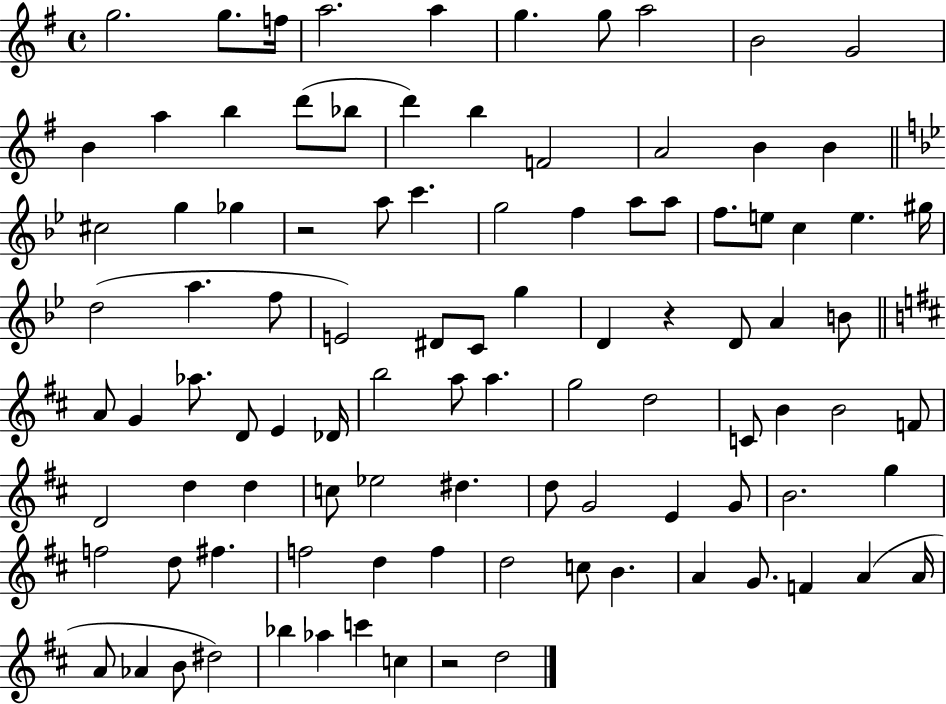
X:1
T:
M:C
L:1/8
K:G
g6 g3/2 =f/2 | a6 a2 | g3 g a4 | B4 G4 |
B2 a2 b2 (d' _b | d'2) b2 =F4 | A4 B2 B2 ||
K:Gm
^c4 g2 _g2 | z4 a c'3 | g4 f2 a a | f3/2 =e c2 =e3 ^g/2 |
(d4 a3 f | =E4) ^D C g2 | D2 z2 D A2 =B ||
K:D
A G2 _a3/2 D E2 _D/2 | b4 a a3 | g4 d4 | =C B2 B4 =F |
D4 d2 d2 | =c _e4 ^d3 | d G4 E2 G | B6 g2 |
=f4 d ^f3 | =f4 d2 =f2 | d4 =c B3 | A2 G3/2 =F2 (A2 A/2 |
A _A2 B ^d4) | _b2 _a2 =c'2 =c2 | z4 d4 |]